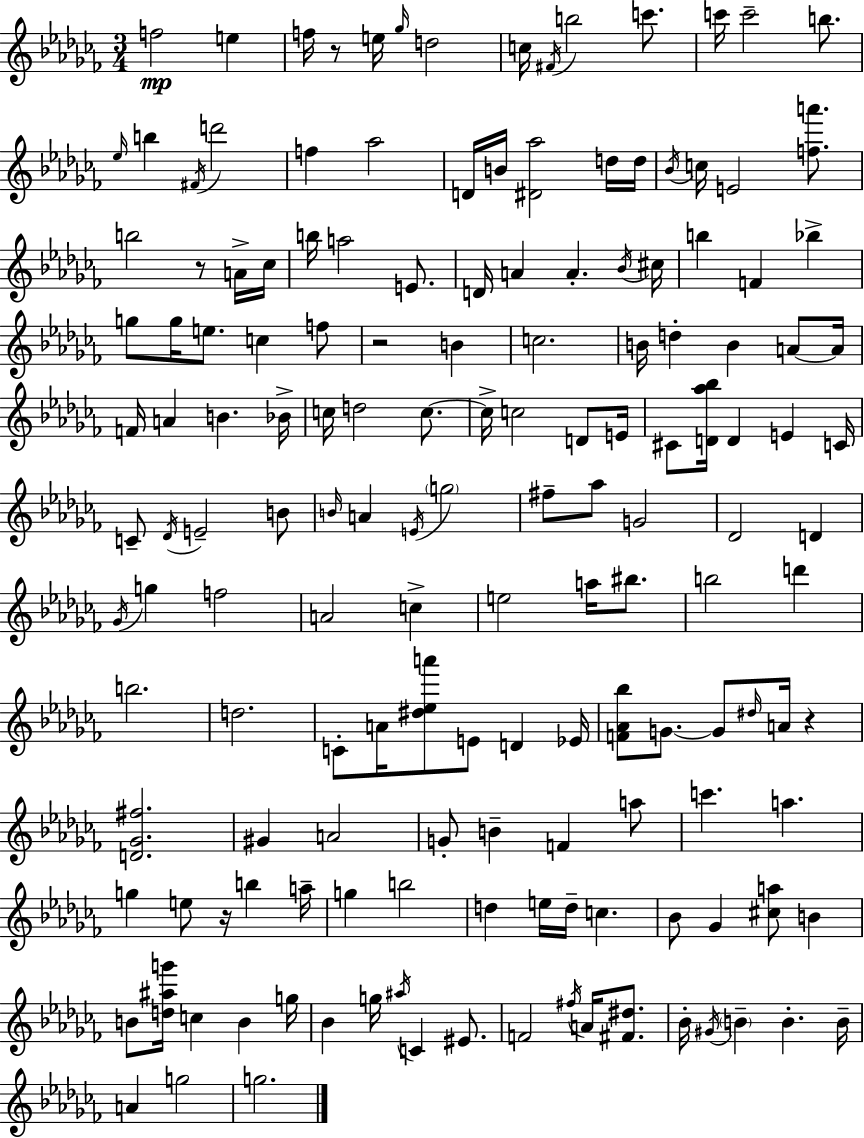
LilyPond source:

{
  \clef treble
  \numericTimeSignature
  \time 3/4
  \key aes \minor
  f''2\mp e''4 | f''16 r8 e''16 \grace { ges''16 } d''2 | c''16 \acciaccatura { fis'16 } b''2 c'''8. | c'''16 c'''2-- b''8. | \break \grace { ees''16 } b''4 \acciaccatura { fis'16 } d'''2 | f''4 aes''2 | d'16 b'16 <dis' aes''>2 d''16 d''16 | \acciaccatura { bes'16 } c''16 e'2 <f'' a'''>8. | \break b''2 r8 a'16-> ces''16 | b''16 a''2 e'8. | d'16 a'4 a'4.-. \acciaccatura { bes'16 } cis''16 | b''4 f'4 bes''4-> | \break g''8 g''16 e''8. c''4 f''8 | r2 b'4 | c''2. | b'16 d''4-. b'4 a'8~ a'16 | \break f'16 a'4 b'4. bes'16-> | c''16 d''2 c''8.~ | c''16-> c''2 d'8 e'16 | cis'8 <d' aes'' bes''>16 d'4 e'4 c'16 | \break c'8-- \acciaccatura { des'16 } e'2-- b'8 | \grace { b'16 } a'4 \acciaccatura { e'16 } \parenthesize g''2 | fis''8-- aes''8 g'2 | des'2 d'4 | \break \acciaccatura { ges'16 } g''4 f''2 | a'2 c''4-> | e''2 a''16 bis''8. | b''2 d'''4 | \break b''2. | d''2. | c'8-. a'16 <dis'' ees'' a'''>8 e'8 d'4 ees'16 | <f' aes' bes''>8 g'8.~ g'8 \grace { dis''16 } a'16 r4 | \break <d' ges' fis''>2. | gis'4 a'2 | g'8-. b'4-- f'4 a''8 | c'''4. a''4. | \break g''4 e''8 r16 b''4 a''16-- | g''4 b''2 | d''4 e''16 d''16-- c''4. | bes'8 ges'4 <cis'' a''>8 b'4 | \break b'8 <d'' ais'' g'''>16 c''4 b'4 g''16 | bes'4 g''16 \acciaccatura { ais''16 } c'4 eis'8. | f'2 \acciaccatura { fis''16 } a'16 <fis' dis''>8. | bes'16-. \acciaccatura { gis'16 } \parenthesize b'4-- b'4.-. b'16-- | \break a'4 g''2 | g''2. | \bar "|."
}